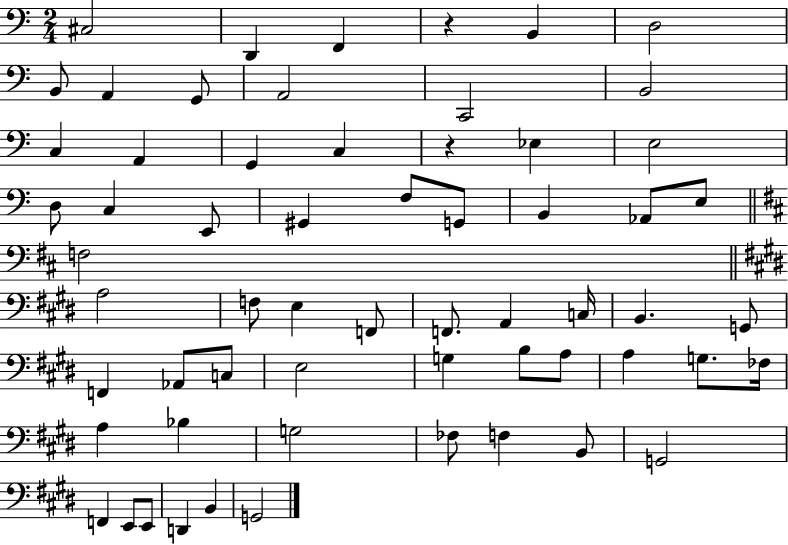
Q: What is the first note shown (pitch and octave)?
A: C#3